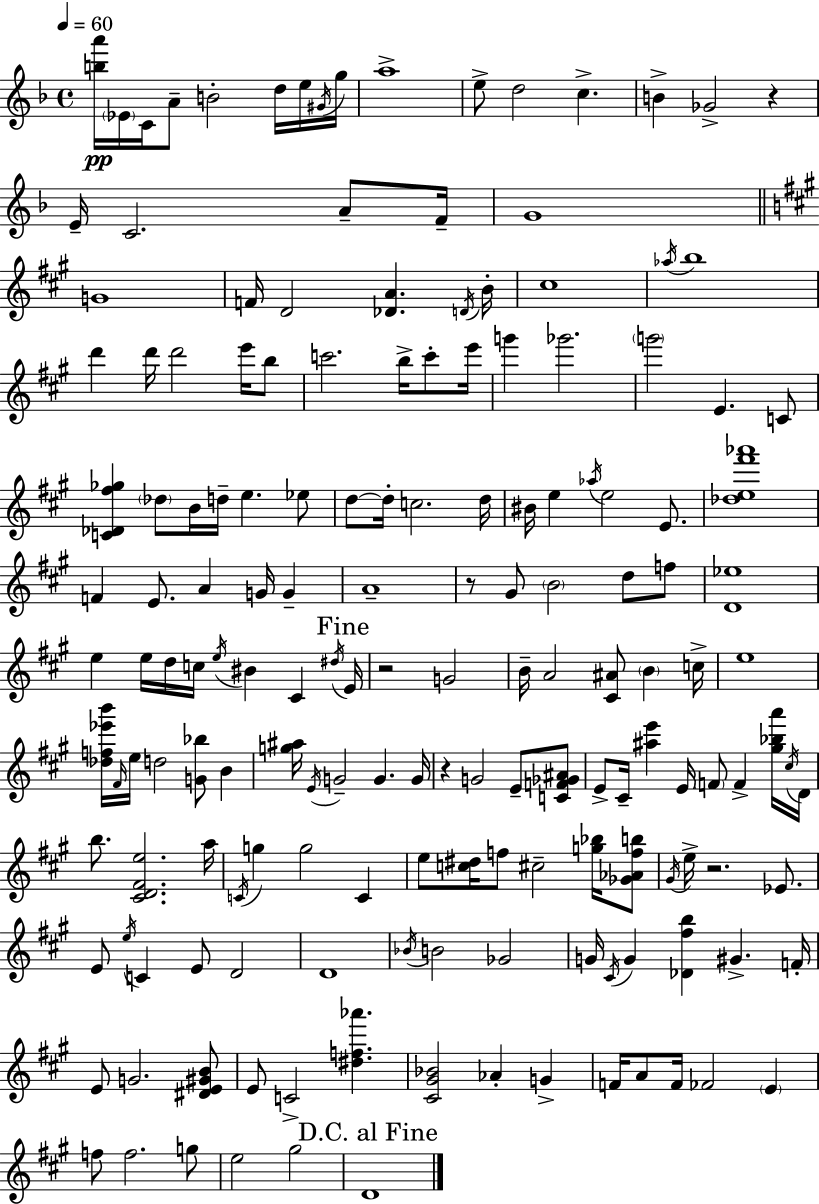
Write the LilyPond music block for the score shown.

{
  \clef treble
  \time 4/4
  \defaultTimeSignature
  \key f \major
  \tempo 4 = 60
  <b'' a'''>16\pp \parenthesize ees'16 c'16 a'8-- b'2-. d''16 e''16 \acciaccatura { gis'16 } g''16 | a''1-> | e''8-> d''2 c''4.-> | b'4-> ges'2-> r4 | \break e'16-- c'2. a'8-- f'16-- | g'1 | \bar "||" \break \key a \major g'1 | f'16 d'2 <des' a'>4. \acciaccatura { d'16 } b'16-. | cis''1 | \acciaccatura { aes''16 } b''1 | \break d'''4 d'''16 d'''2 e'''16 b''8 | c'''2. b''16-> c'''8-. e'''16 | g'''4 ges'''2. | \parenthesize g'''2 e'4. c'8 | \break <c' des' fis'' ges''>4 \parenthesize des''8 b'16 d''16-- e''4. ees''8 | d''8~ d''16-. c''2. d''16 | bis'16 e''4 \acciaccatura { aes''16 } e''2 e'8. | <des'' e'' fis''' aes'''>1 | \break f'4 e'8. a'4 g'16 g'4-- | a'1-- | r8 gis'8 \parenthesize b'2 d''8 f''8 | <d' ees''>1 | \break e''4 e''16 d''16 c''16 \acciaccatura { e''16 } bis'4 cis'4 \acciaccatura { dis''16 } e'16 | \once \override Score.RehearsalMark.break-visibility = #begin-of-line-invisible \once \override Score.RehearsalMark.self-alignment-X = #RIGHT \mark "Fine" r2 g'2 | b'16-- a'2 <cis' ais'>8 \parenthesize b'4 c''16-> | e''1 | \break <des'' f'' ees''' b'''>16 \grace { fis'16 } e''16 d''2 <g' bes''>8 b'4 | <g'' ais''>16 \acciaccatura { e'16 } g'2-- g'4. g'16 | r4 g'2 e'8-- <c' f' ges' ais'>8 | e'8-> cis'16-- <ais'' e'''>4 e'16 \parenthesize f'8 f'4-> <gis'' bes'' a'''>16 \acciaccatura { cis''16 } d'16 | \break b''8. <cis' d' fis' e''>2. a''16 | \acciaccatura { c'16 } g''4 g''2 c'4 | e''8 <c'' dis''>16 f''8 cis''2-- <g'' bes''>16 <ges' aes' f'' b''>8 | \acciaccatura { gis'16 } e''16-> r2. ees'8. | \break e'8 \acciaccatura { e''16 } c'4 e'8 d'2 | d'1 | \acciaccatura { bes'16 } b'2 ges'2 | g'16 \acciaccatura { cis'16 } g'4 <des' fis'' b''>4 gis'4.-> f'16-. | \break e'8 g'2. <dis' e' gis' b'>8 | e'8 c'2-> <dis'' f'' aes'''>4. | <cis' gis' bes'>2 aes'4-. g'4-> | f'16 a'8 f'16 fes'2 \parenthesize e'4 | \break f''8 f''2. g''8 | e''2 gis''2 | d'1 | \once \override Score.RehearsalMark.break-visibility = #begin-of-line-invisible \once \override Score.RehearsalMark.self-alignment-X = #RIGHT \mark "D.C. al Fine" \bar "|."
}